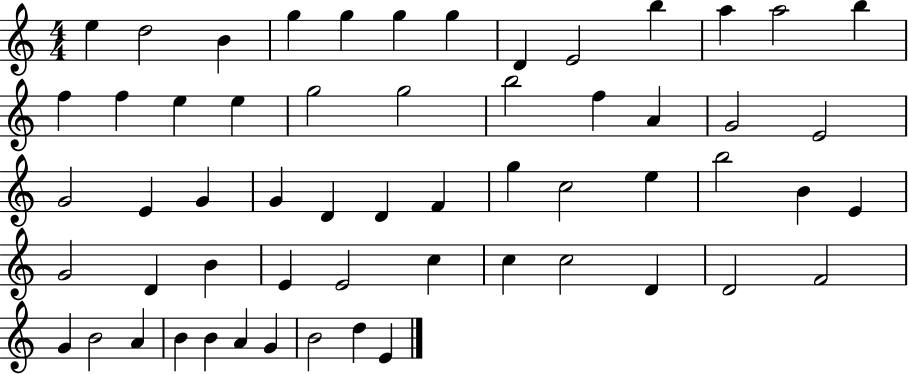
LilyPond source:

{
  \clef treble
  \numericTimeSignature
  \time 4/4
  \key c \major
  e''4 d''2 b'4 | g''4 g''4 g''4 g''4 | d'4 e'2 b''4 | a''4 a''2 b''4 | \break f''4 f''4 e''4 e''4 | g''2 g''2 | b''2 f''4 a'4 | g'2 e'2 | \break g'2 e'4 g'4 | g'4 d'4 d'4 f'4 | g''4 c''2 e''4 | b''2 b'4 e'4 | \break g'2 d'4 b'4 | e'4 e'2 c''4 | c''4 c''2 d'4 | d'2 f'2 | \break g'4 b'2 a'4 | b'4 b'4 a'4 g'4 | b'2 d''4 e'4 | \bar "|."
}